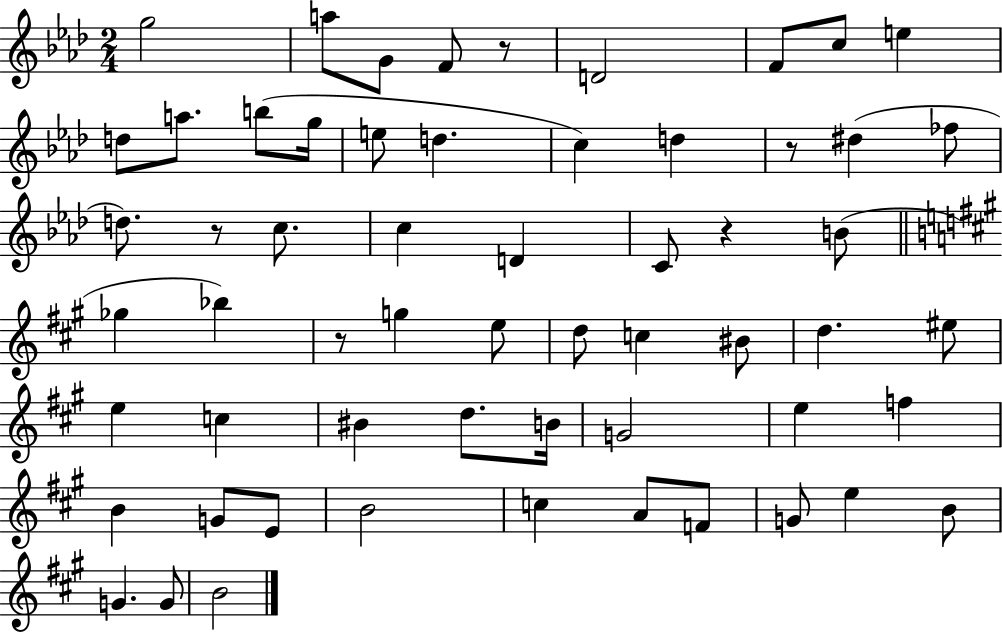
G5/h A5/e G4/e F4/e R/e D4/h F4/e C5/e E5/q D5/e A5/e. B5/e G5/s E5/e D5/q. C5/q D5/q R/e D#5/q Fb5/e D5/e. R/e C5/e. C5/q D4/q C4/e R/q B4/e Gb5/q Bb5/q R/e G5/q E5/e D5/e C5/q B#4/e D5/q. E#5/e E5/q C5/q B#4/q D5/e. B4/s G4/h E5/q F5/q B4/q G4/e E4/e B4/h C5/q A4/e F4/e G4/e E5/q B4/e G4/q. G4/e B4/h